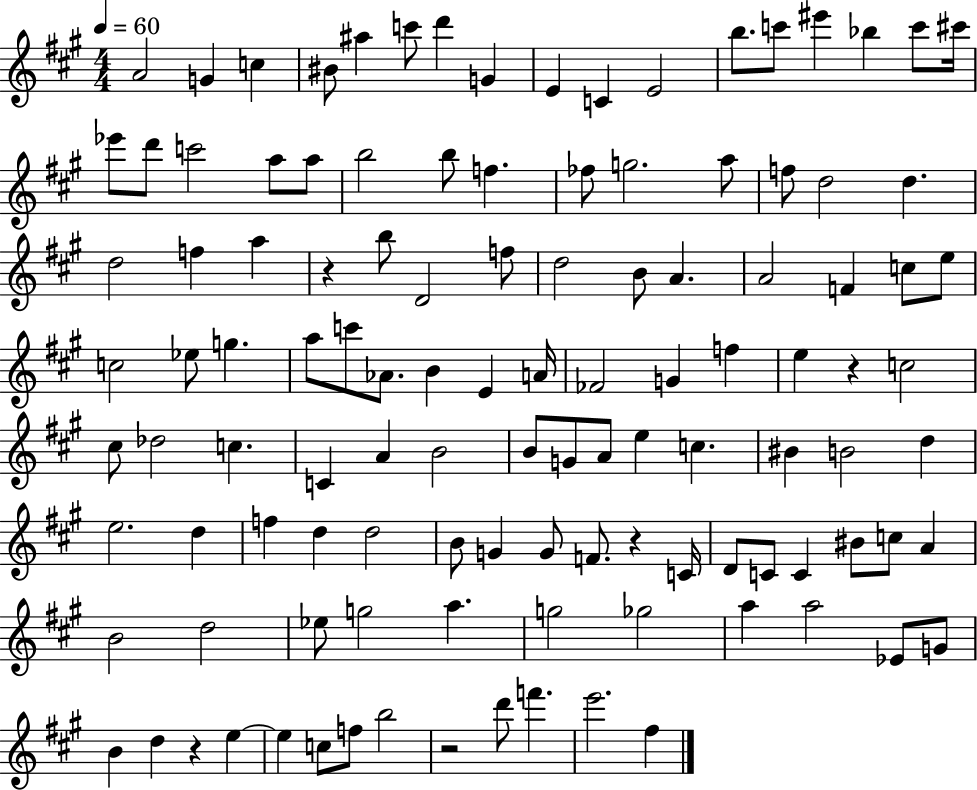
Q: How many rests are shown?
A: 5